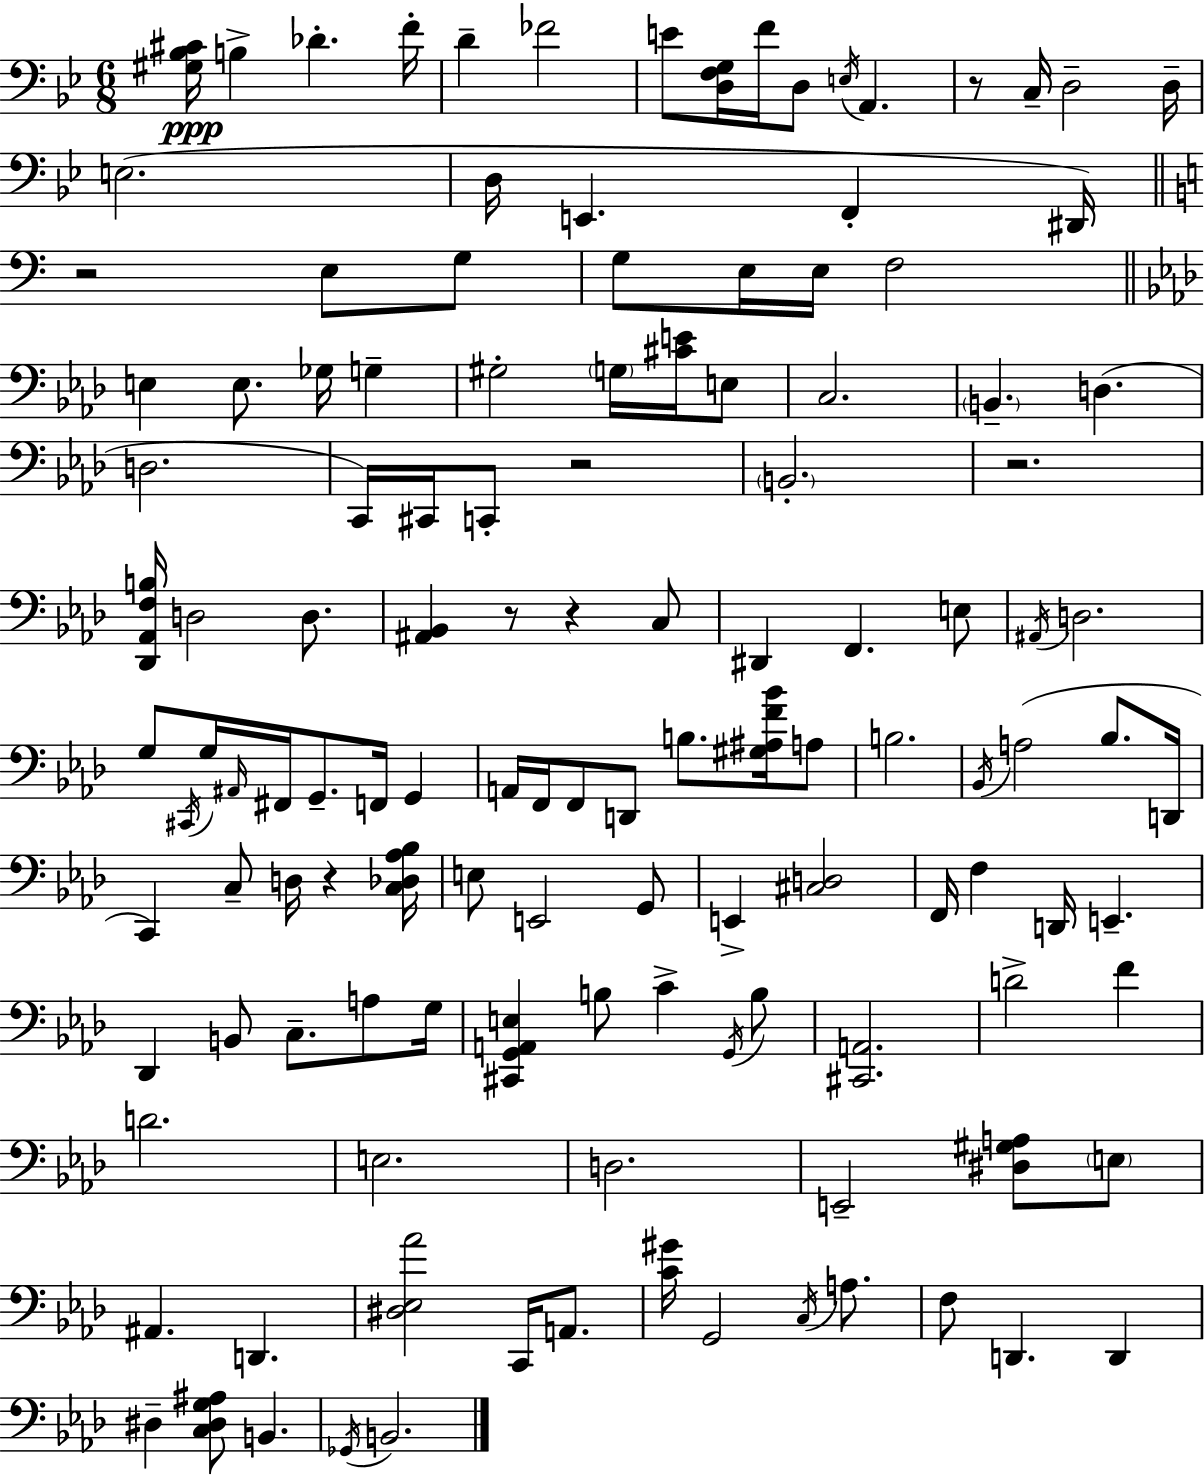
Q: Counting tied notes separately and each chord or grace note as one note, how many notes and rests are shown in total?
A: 128